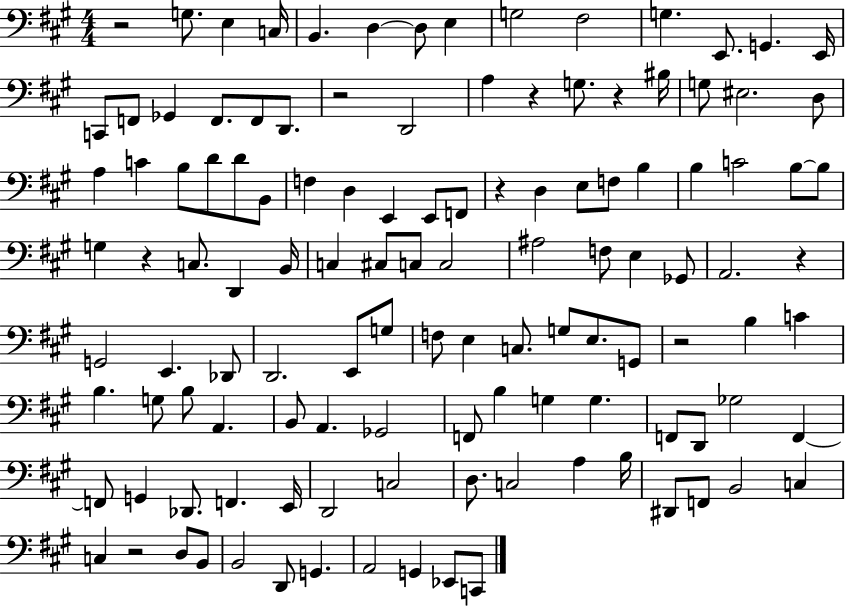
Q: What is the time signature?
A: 4/4